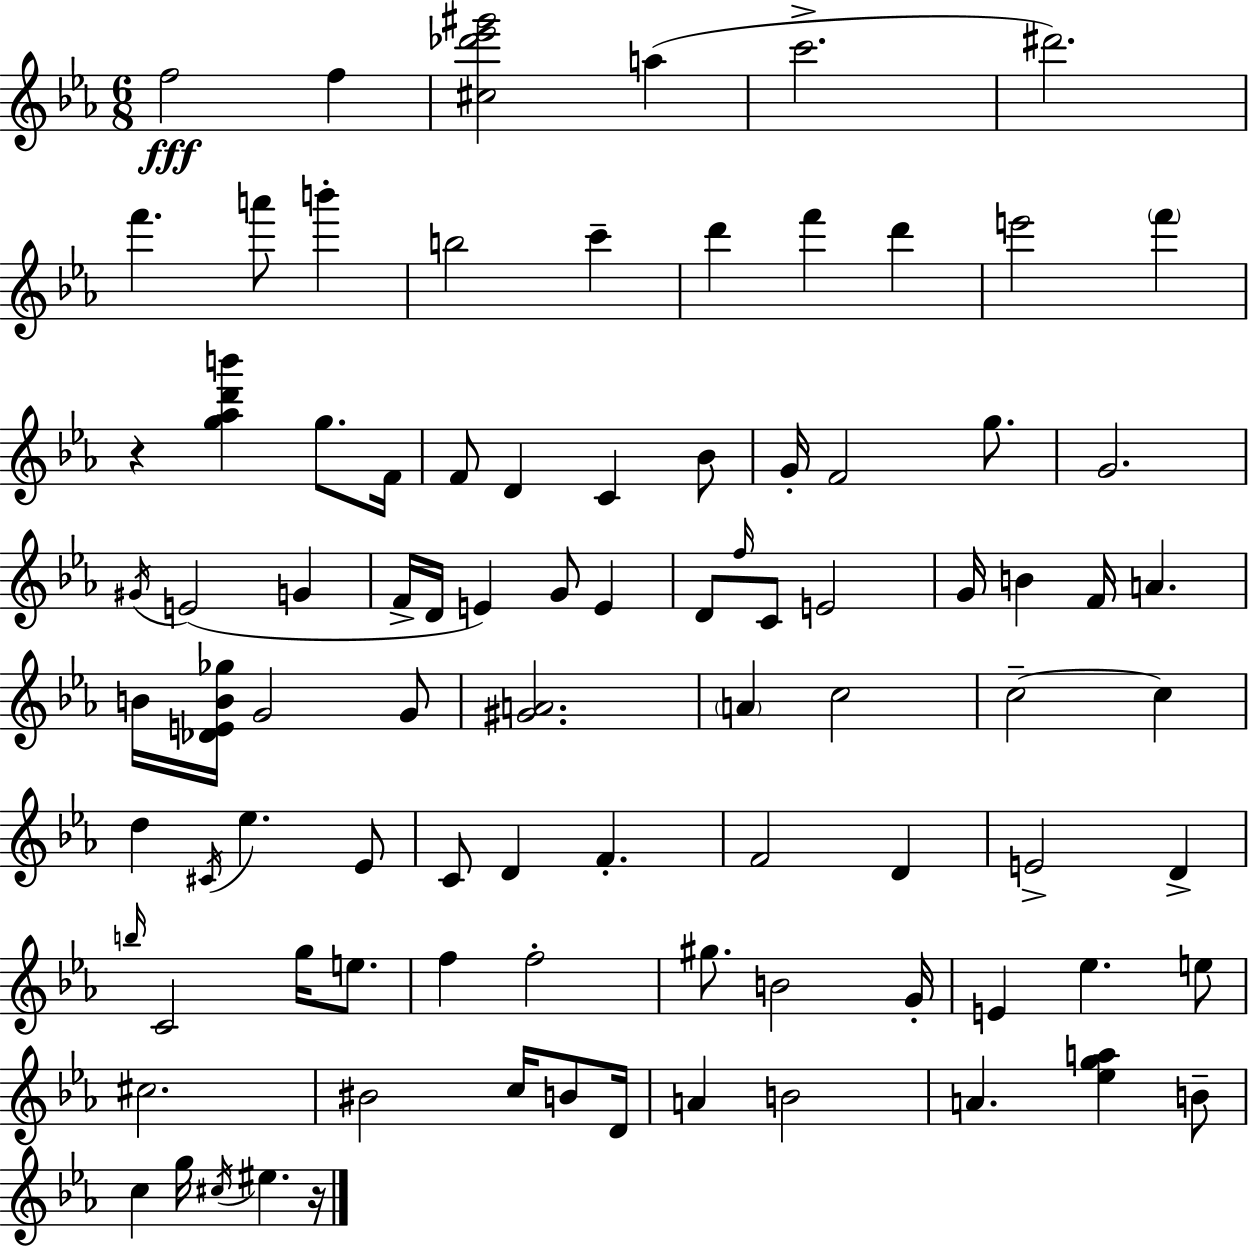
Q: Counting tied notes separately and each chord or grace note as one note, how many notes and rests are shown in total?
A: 91